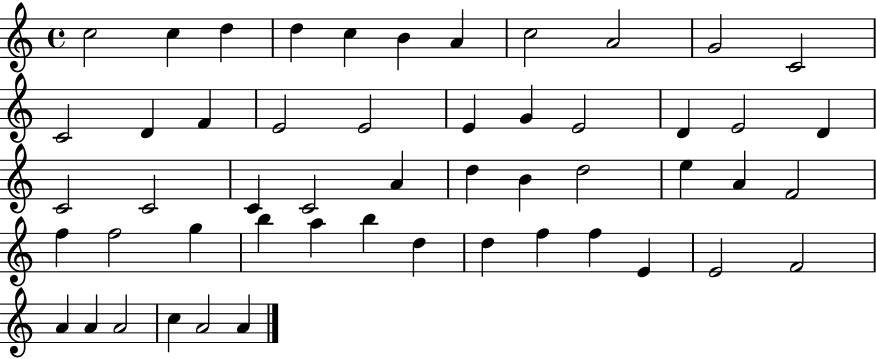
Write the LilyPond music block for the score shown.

{
  \clef treble
  \time 4/4
  \defaultTimeSignature
  \key c \major
  c''2 c''4 d''4 | d''4 c''4 b'4 a'4 | c''2 a'2 | g'2 c'2 | \break c'2 d'4 f'4 | e'2 e'2 | e'4 g'4 e'2 | d'4 e'2 d'4 | \break c'2 c'2 | c'4 c'2 a'4 | d''4 b'4 d''2 | e''4 a'4 f'2 | \break f''4 f''2 g''4 | b''4 a''4 b''4 d''4 | d''4 f''4 f''4 e'4 | e'2 f'2 | \break a'4 a'4 a'2 | c''4 a'2 a'4 | \bar "|."
}